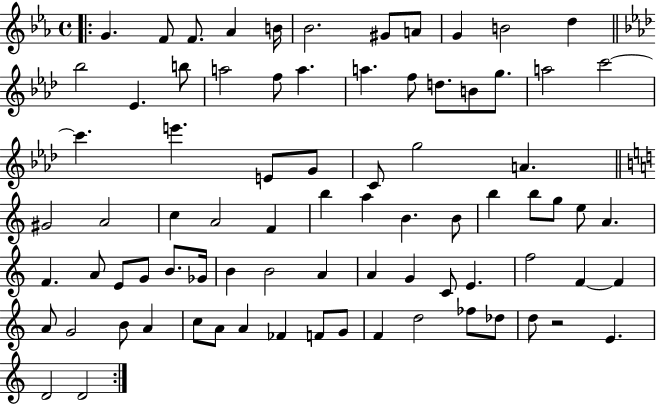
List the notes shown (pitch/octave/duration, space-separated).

G4/q. F4/e F4/e. Ab4/q B4/s Bb4/h. G#4/e A4/e G4/q B4/h D5/q Bb5/h Eb4/q. B5/e A5/h F5/e A5/q. A5/q. F5/e D5/e. B4/e G5/e. A5/h C6/h C6/q. E6/q. E4/e G4/e C4/e G5/h A4/q. G#4/h A4/h C5/q A4/h F4/q B5/q A5/q B4/q. B4/e B5/q B5/e G5/e E5/e A4/q. F4/q. A4/e E4/e G4/e B4/e. Gb4/s B4/q B4/h A4/q A4/q G4/q C4/e E4/q. F5/h F4/q F4/q A4/e G4/h B4/e A4/q C5/e A4/e A4/q Fb4/q F4/e G4/e F4/q D5/h Fb5/e Db5/e D5/e R/h E4/q. D4/h D4/h